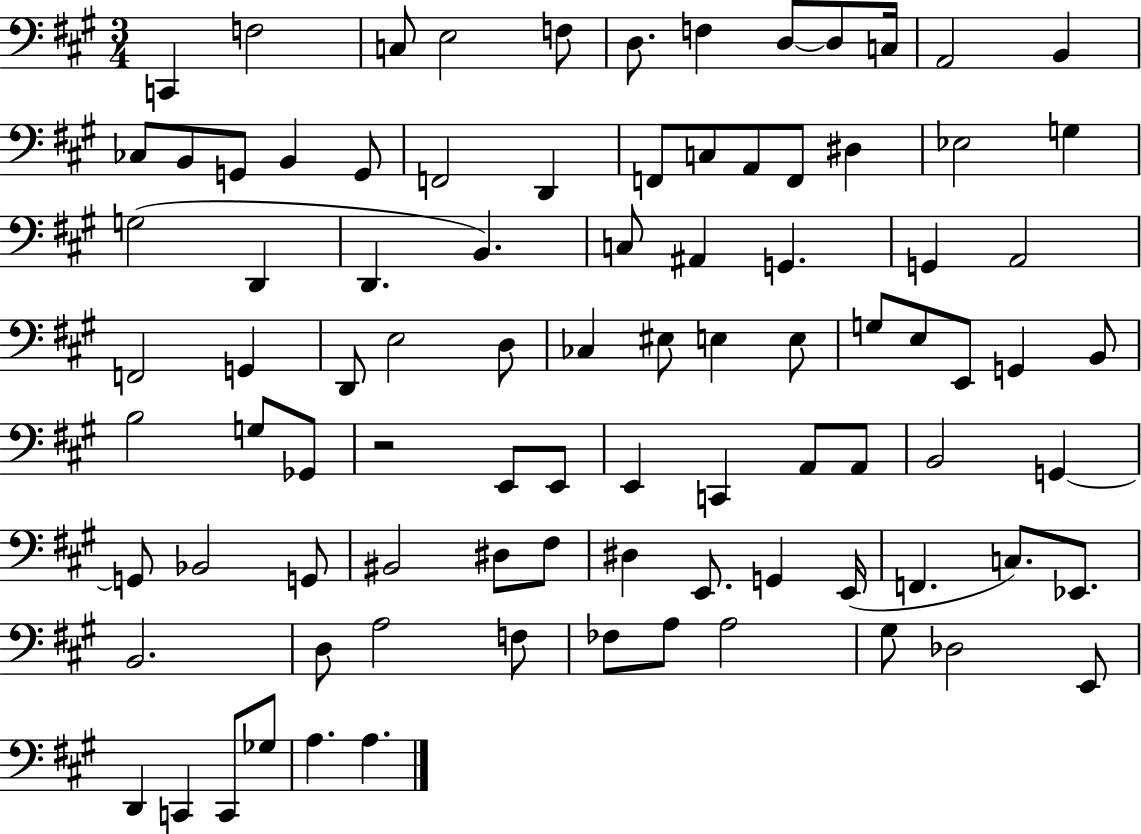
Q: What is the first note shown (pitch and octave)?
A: C2